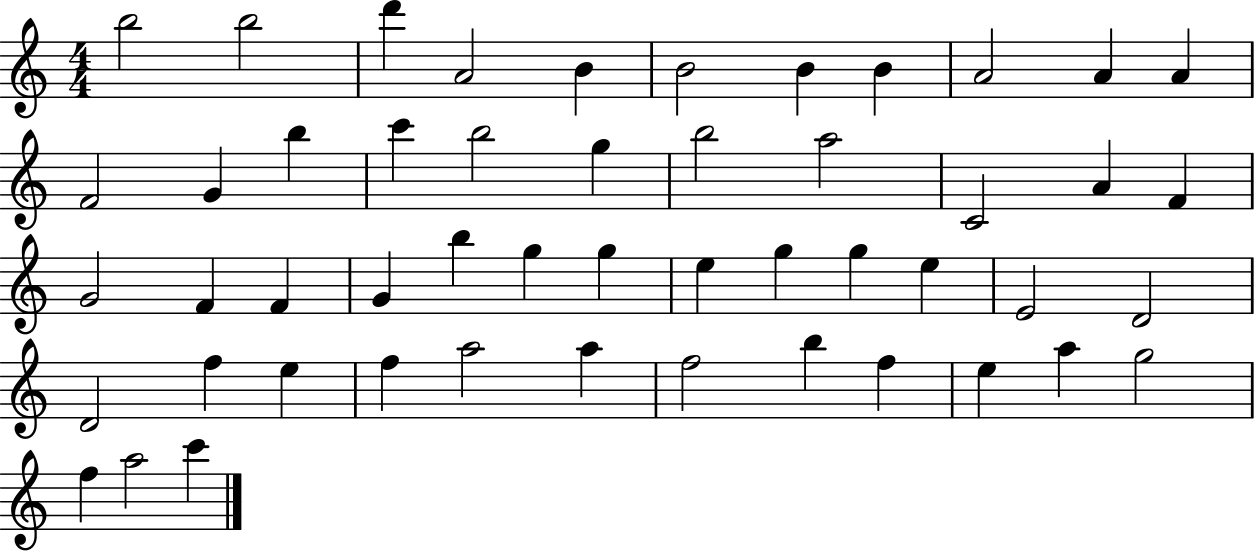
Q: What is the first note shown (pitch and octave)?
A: B5